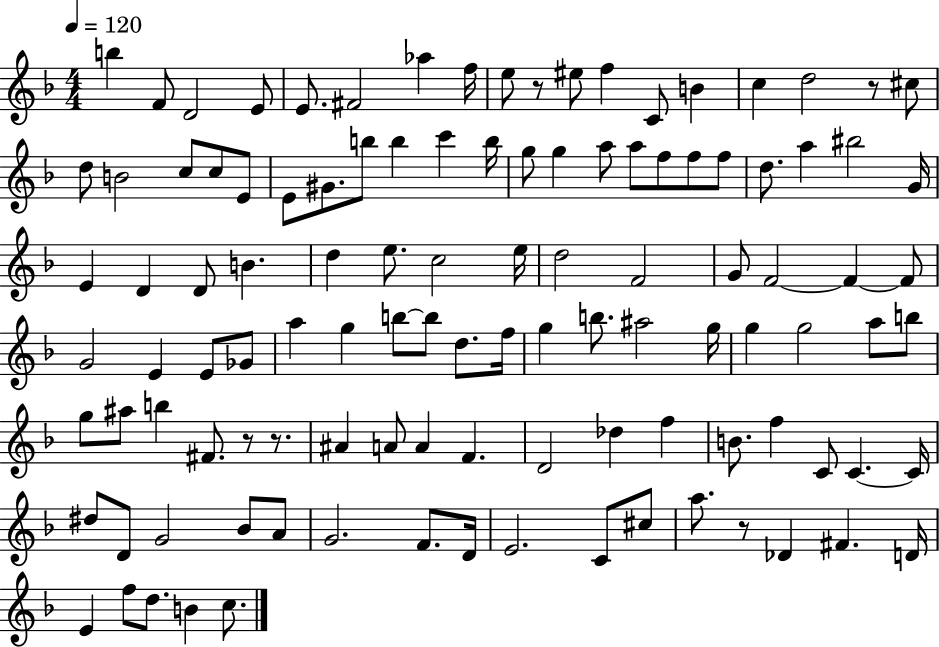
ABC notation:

X:1
T:
M:4/4
L:1/8
Q:1/4=120
K:F
=b2 F D4 E | E3/2 ^F4 _a2 =f/2 | e z ^e f2 C =B2 | c2 d4 z ^c |
d =B4 c c E | E ^G3/2 =b =b2 c'2 =b/2 | g g2 a a f f f | d3/2 a2 ^b4 G/2 |
E2 D2 D =B3 | d2 e3/2 c4 e/2 | d4 F4 | G F4- F2- F |
G4 E2 E _G | a2 g2 =b- =b d3/2 f/2 | g2 =b3/2 ^a4 g/2 | g2 g4 a =b |
g ^a =b2 ^F3/2 z z3/2 | ^A2 =A =A2 F3 | D4 _d2 f2 | =B3/2 f2 C C3- C/2 |
^d =D G4 B A | G6 F3/2 D/2 | E6 C ^c | a3/2 z _D2 ^F3 =D/2 |
E2 f d3/2 =B2 c3/2 |]